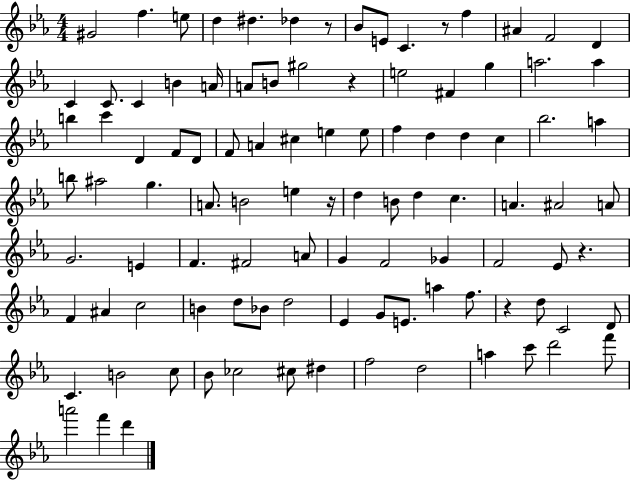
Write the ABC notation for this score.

X:1
T:
M:4/4
L:1/8
K:Eb
^G4 f3 =e | d2 ^d3 _d2 z | B =E C3 z f2 | ^A2 F4 D2 |
C2 C3/2 C2 =B2 =A/2 | =A =B ^g4 z2 | =e4 ^F2 g2 | =a6 =a2 |
=b2 c'2 D2 F D | F =A2 ^c2 =e2 =e | f2 d2 d2 c2 | b6 =a2 |
=b ^a4 g3 | =A3/2 =B4 =e2 z/2 | d2 =B d2 c3 | =A3 ^A4 =A |
G6 =E2 | F3 ^F4 =A | G2 F4 _G2 | F4 E z3 |
F2 ^A2 c4 | =B2 d _B d4 | E2 G =E3/2 =a2 f3/2 | z2 d C4 D |
C3 =B4 c | B _c4 ^c ^d2 | f4 d4 | =a2 c' d'4 f' |
=a'4 f'2 d'2 |]